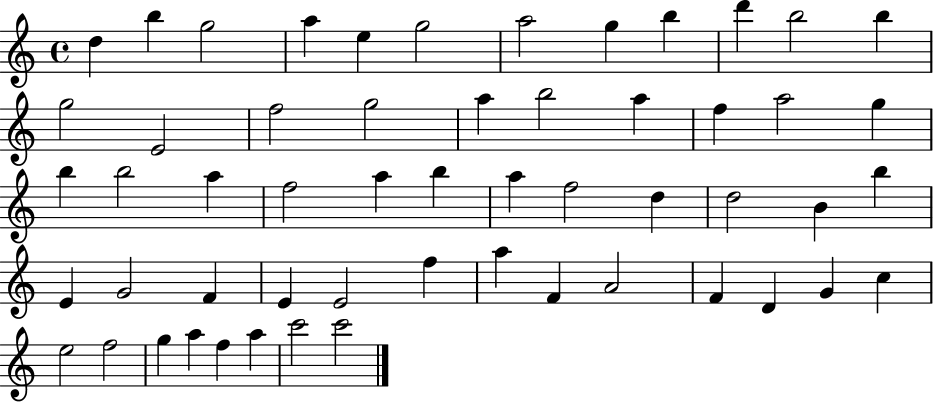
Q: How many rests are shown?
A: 0